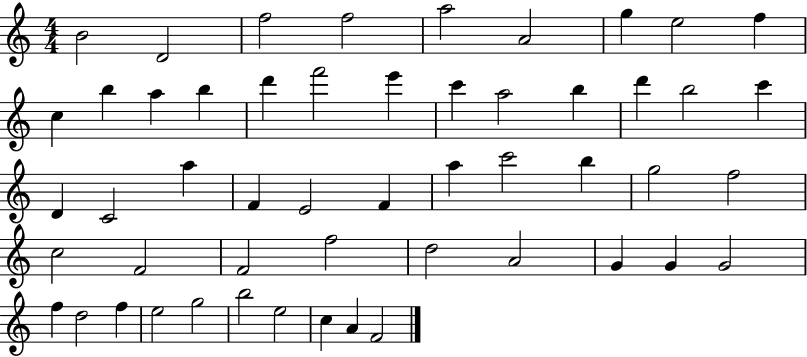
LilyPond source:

{
  \clef treble
  \numericTimeSignature
  \time 4/4
  \key c \major
  b'2 d'2 | f''2 f''2 | a''2 a'2 | g''4 e''2 f''4 | \break c''4 b''4 a''4 b''4 | d'''4 f'''2 e'''4 | c'''4 a''2 b''4 | d'''4 b''2 c'''4 | \break d'4 c'2 a''4 | f'4 e'2 f'4 | a''4 c'''2 b''4 | g''2 f''2 | \break c''2 f'2 | f'2 f''2 | d''2 a'2 | g'4 g'4 g'2 | \break f''4 d''2 f''4 | e''2 g''2 | b''2 e''2 | c''4 a'4 f'2 | \break \bar "|."
}